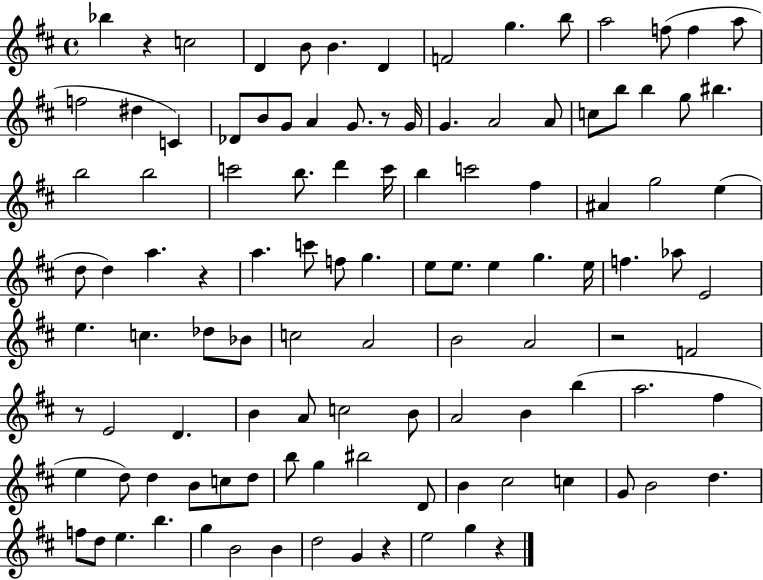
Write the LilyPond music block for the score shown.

{
  \clef treble
  \time 4/4
  \defaultTimeSignature
  \key d \major
  bes''4 r4 c''2 | d'4 b'8 b'4. d'4 | f'2 g''4. b''8 | a''2 f''8( f''4 a''8 | \break f''2 dis''4 c'4) | des'8 b'8 g'8 a'4 g'8. r8 g'16 | g'4. a'2 a'8 | c''8 b''8 b''4 g''8 bis''4. | \break b''2 b''2 | c'''2 b''8. d'''4 c'''16 | b''4 c'''2 fis''4 | ais'4 g''2 e''4( | \break d''8 d''4) a''4. r4 | a''4. c'''8 f''8 g''4. | e''8 e''8. e''4 g''4. e''16 | f''4. aes''8 e'2 | \break e''4. c''4. des''8 bes'8 | c''2 a'2 | b'2 a'2 | r2 f'2 | \break r8 e'2 d'4. | b'4 a'8 c''2 b'8 | a'2 b'4 b''4( | a''2. fis''4 | \break e''4 d''8) d''4 b'8 c''8 d''8 | b''8 g''4 bis''2 d'8 | b'4 cis''2 c''4 | g'8 b'2 d''4. | \break f''8 d''8 e''4. b''4. | g''4 b'2 b'4 | d''2 g'4 r4 | e''2 g''4 r4 | \break \bar "|."
}